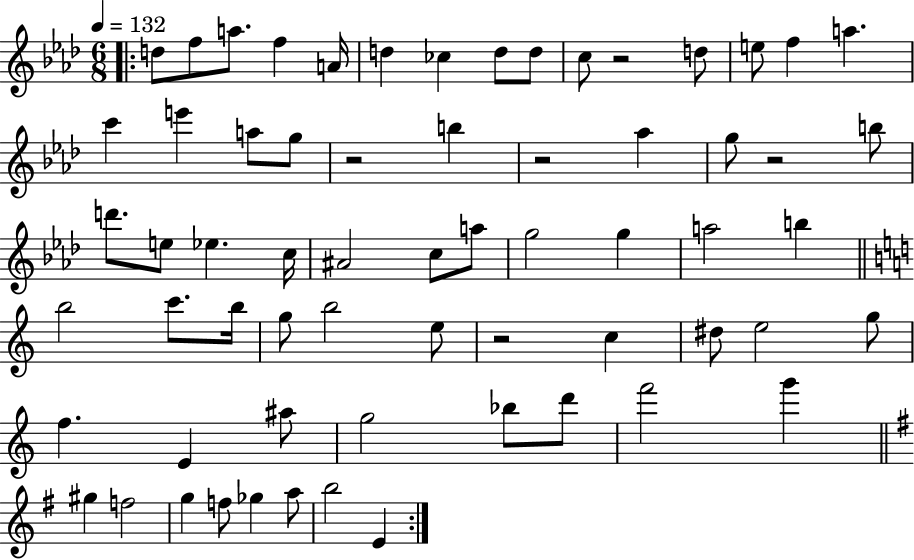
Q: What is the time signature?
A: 6/8